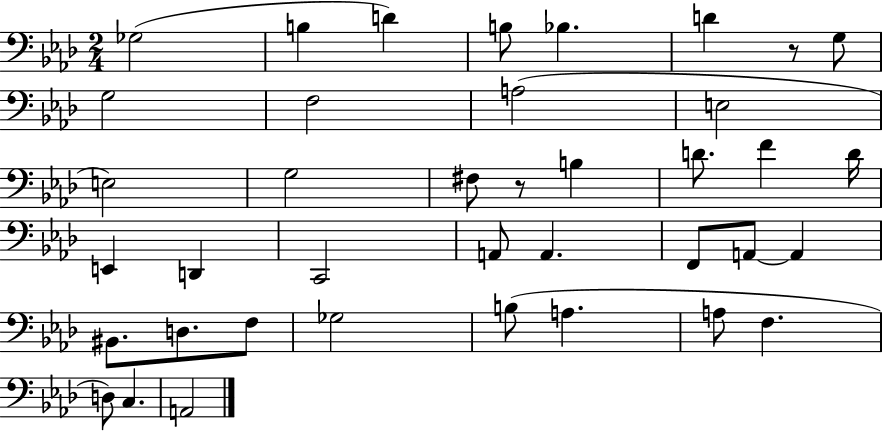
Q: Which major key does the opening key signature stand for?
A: Ab major